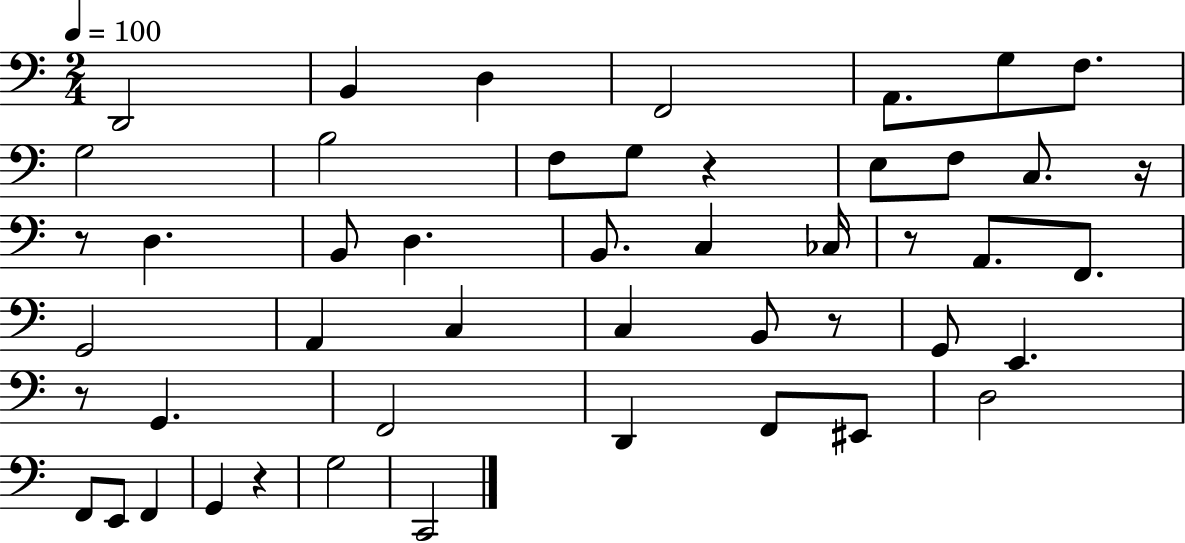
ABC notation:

X:1
T:
M:2/4
L:1/8
Q:1/4=100
K:C clef=bass
D,,4 | B,,2 D,2 | F,,4 | A,,3/2 G, F,3/2 |
G,4 | B,4 | F, G, z2 | E, F, C,3/2 z/2 |
z D,3 | B,, D,3 | B,,3/2 C,2 _C,/2 | z A,,3/2 F,,3/2 |
G,,4 | A,,2 C,2 | C,2 B,, z | G,, E,,3 |
z G,,3 | F,,4 | D,,2 F,, ^E,, | D,4 |
F,, E,, F,,2 | G,,2 z2 | G,4 | C,,4 |]